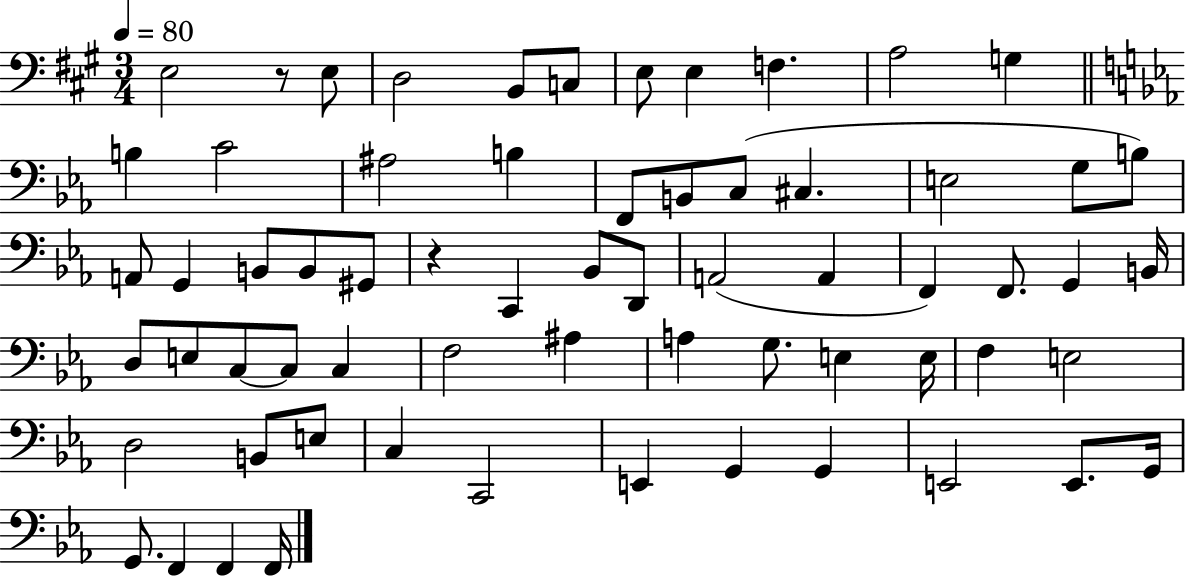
X:1
T:
M:3/4
L:1/8
Q:1/4=80
K:A clef=bass
E,4 z E, | D,4 B,, =C, | E, E,2 =F,3 | A,4 =G,2 ||
K:Eb clef=bass
=B,2 C4 | ^A,4 =B,2 | F,, =B,, (C, ^C,3 | =E,4 G, =B,) |
=A,, G,,2 =B,, =B,, ^G,, | z2 C,,2 B,, D,, | (=A,,4 =A,,2 | F,,2) F,,3/2 G,,2 =B,,/2 |
D, =E, C,- C, C,2 | F,4 ^A,2 | =A,2 G,3/2 =E,2 =E,/2 | F,2 =E,4 |
D,4 =B,, =E, | C,2 C,,4 | =E,,2 G,,2 G,,2 | =E,,4 =E,,3/2 G,,/2 |
G,,3/2 F,,2 F,,2 F,,/2 |]